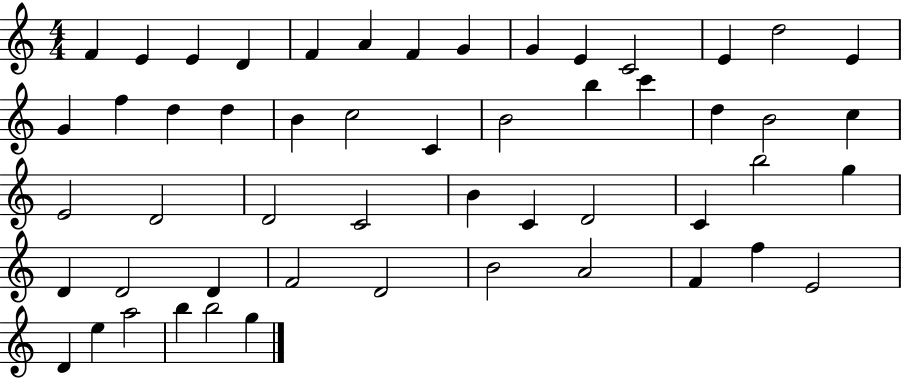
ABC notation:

X:1
T:
M:4/4
L:1/8
K:C
F2 E2 E2 D2 | F2 A2 F2 G2 | G2 E2 C4 | E2 d4 E2 |
G2 f2 d2 d2 | B2 c4 C2 | B4 b2 c'2 | d2 B4 c2 |
E4 D4 | D4 C4 | B2 C2 D4 | C2 b4 g2 |
D2 D4 D2 | F4 D4 | B4 A4 | F2 f2 E4 |
D2 e2 a4 | b2 b4 g2 |]